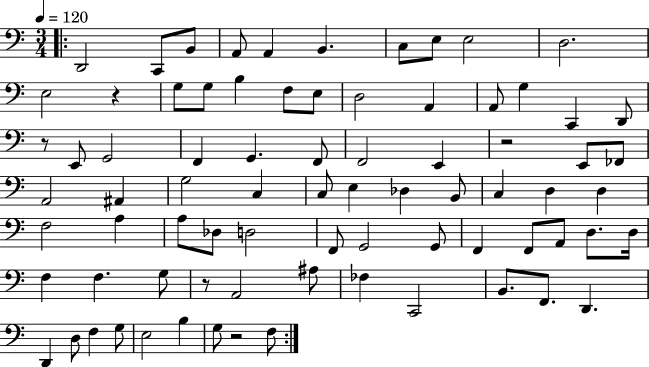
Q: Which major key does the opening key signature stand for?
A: C major